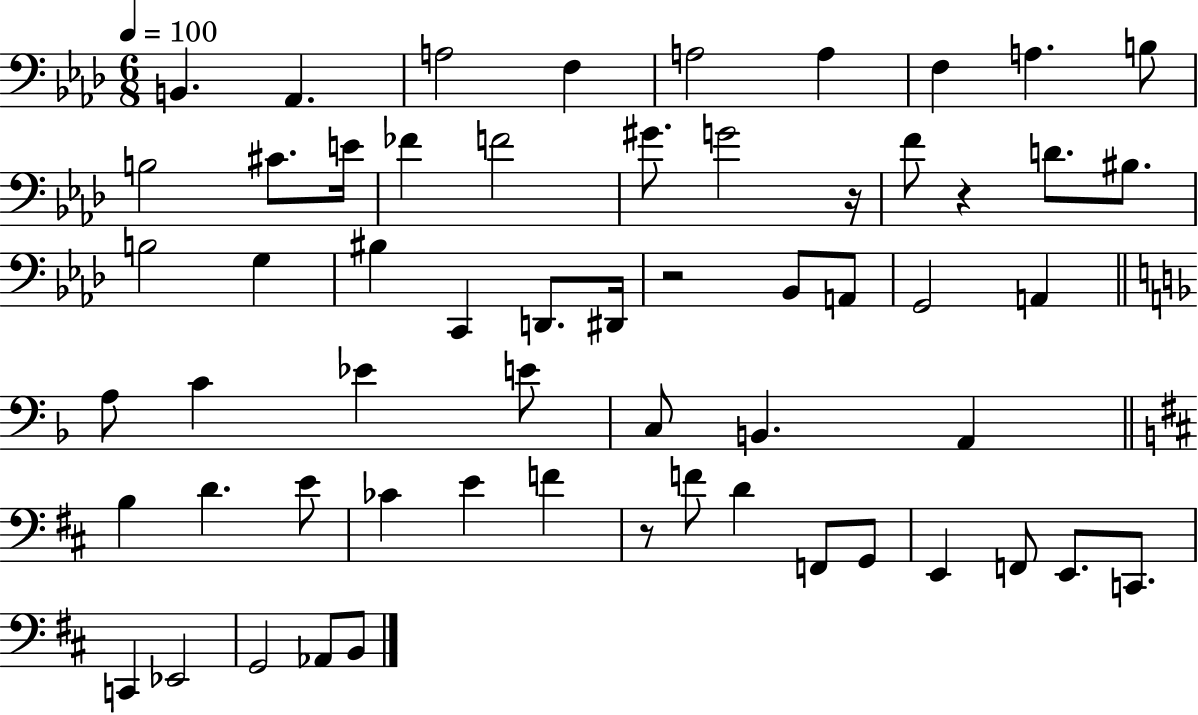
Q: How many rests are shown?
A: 4